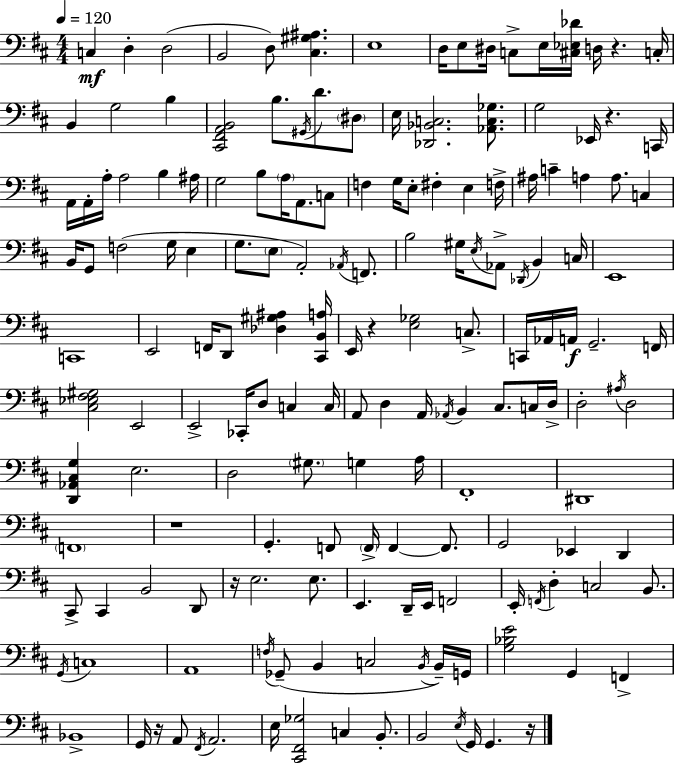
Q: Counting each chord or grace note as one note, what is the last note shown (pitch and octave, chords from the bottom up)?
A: G2